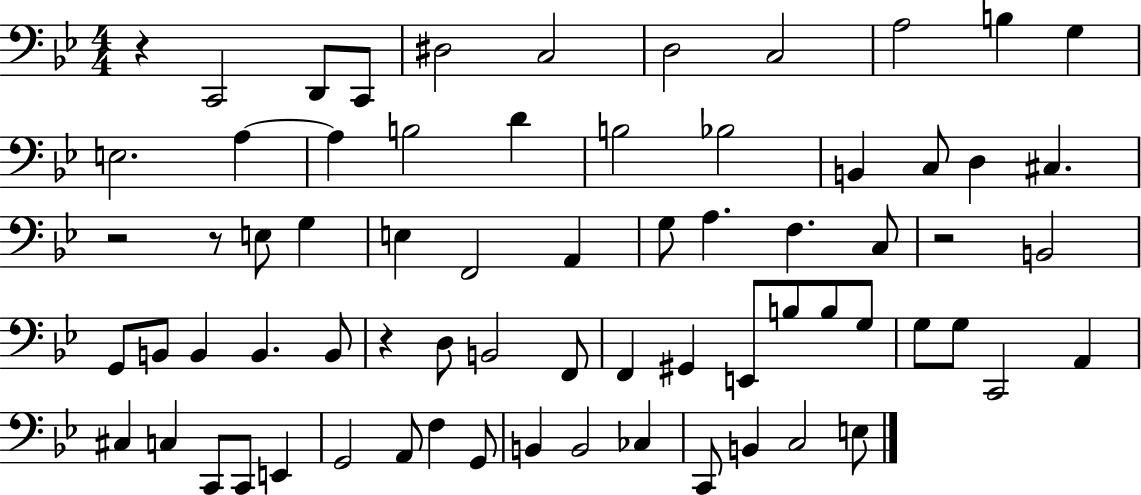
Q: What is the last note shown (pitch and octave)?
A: E3